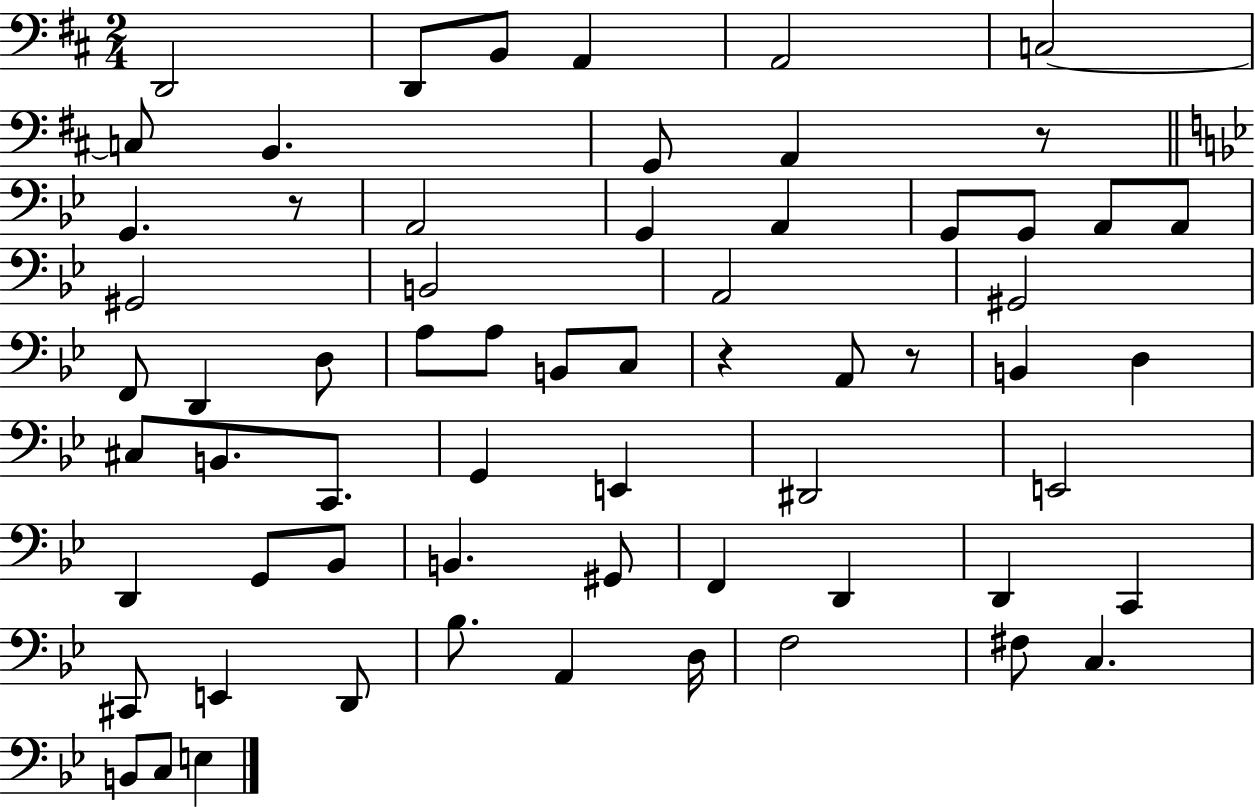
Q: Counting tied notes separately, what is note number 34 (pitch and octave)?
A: B2